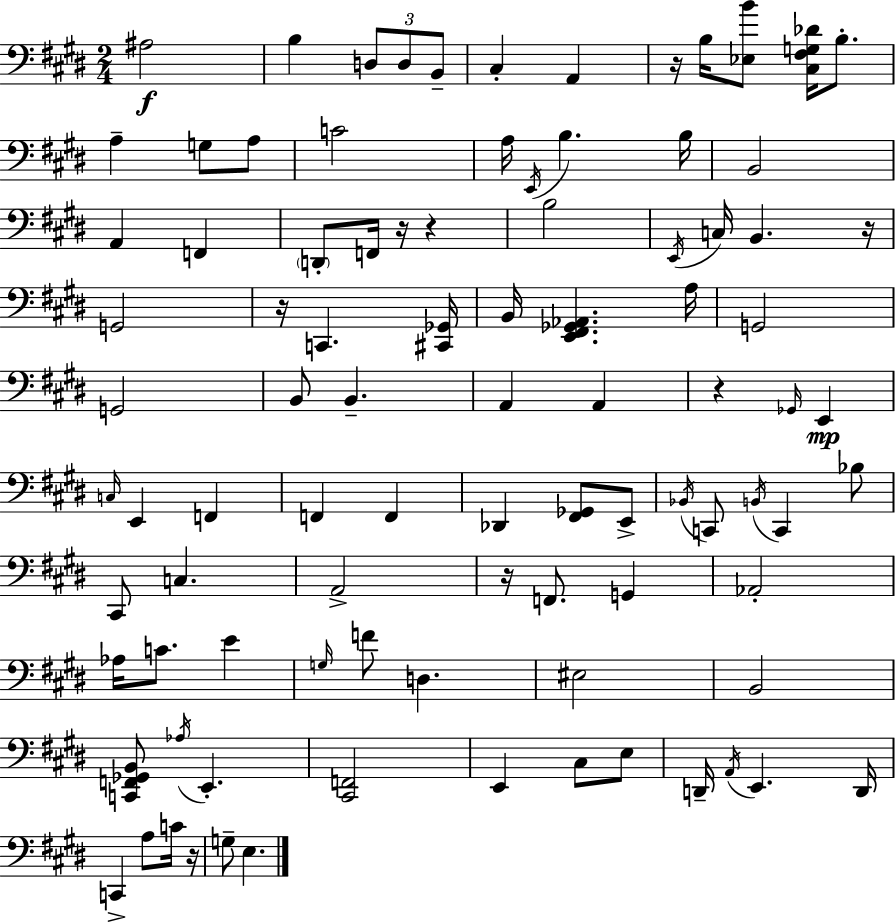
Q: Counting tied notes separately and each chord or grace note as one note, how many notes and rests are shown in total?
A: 93